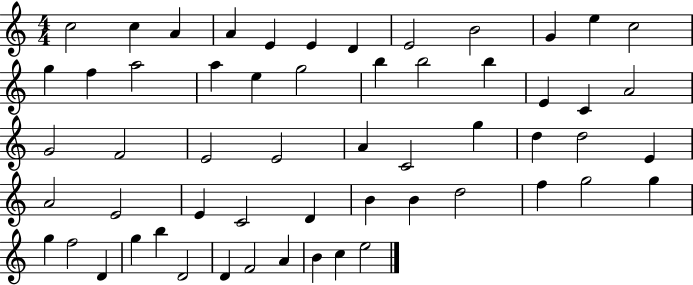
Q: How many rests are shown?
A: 0